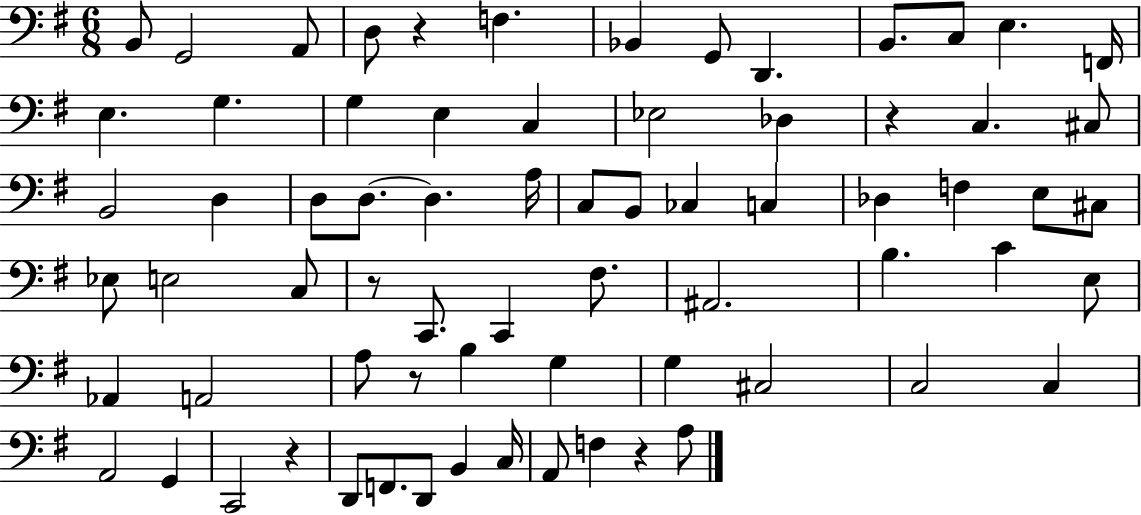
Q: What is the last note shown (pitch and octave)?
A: A3